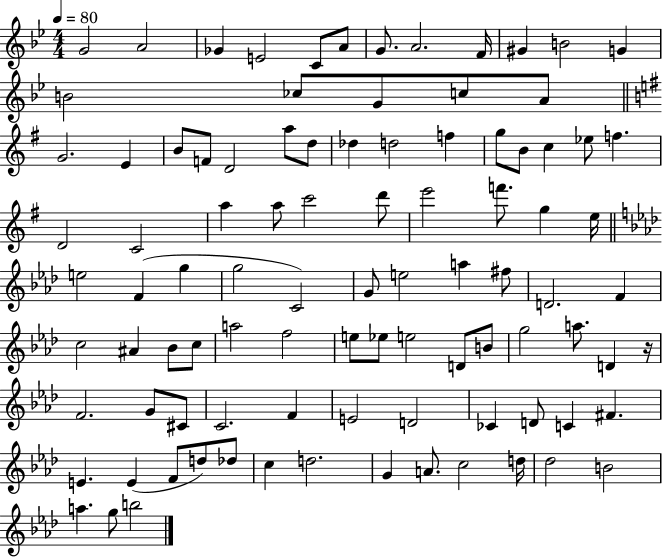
G4/h A4/h Gb4/q E4/h C4/e A4/e G4/e. A4/h. F4/s G#4/q B4/h G4/q B4/h Cb5/e G4/e C5/e A4/e G4/h. E4/q B4/e F4/e D4/h A5/e D5/e Db5/q D5/h F5/q G5/e B4/e C5/q Eb5/e F5/q. D4/h C4/h A5/q A5/e C6/h D6/e E6/h F6/e. G5/q E5/s E5/h F4/q G5/q G5/h C4/h G4/e E5/h A5/q F#5/e D4/h. F4/q C5/h A#4/q Bb4/e C5/e A5/h F5/h E5/e Eb5/e E5/h D4/e B4/e G5/h A5/e. D4/q R/s F4/h. G4/e C#4/e C4/h. F4/q E4/h D4/h Cb4/q D4/e C4/q F#4/q. E4/q. E4/q F4/e D5/e Db5/e C5/q D5/h. G4/q A4/e. C5/h D5/s Db5/h B4/h A5/q. G5/e B5/h